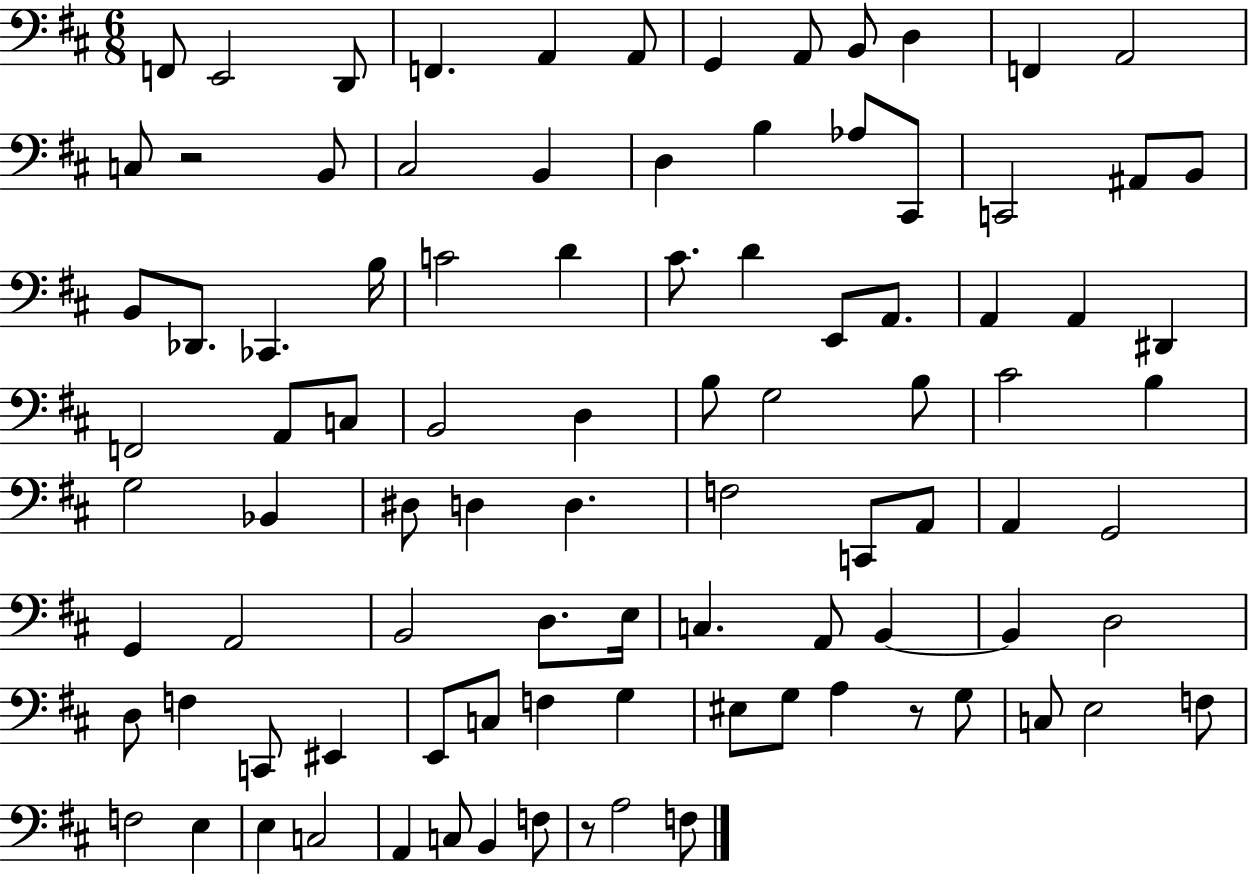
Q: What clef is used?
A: bass